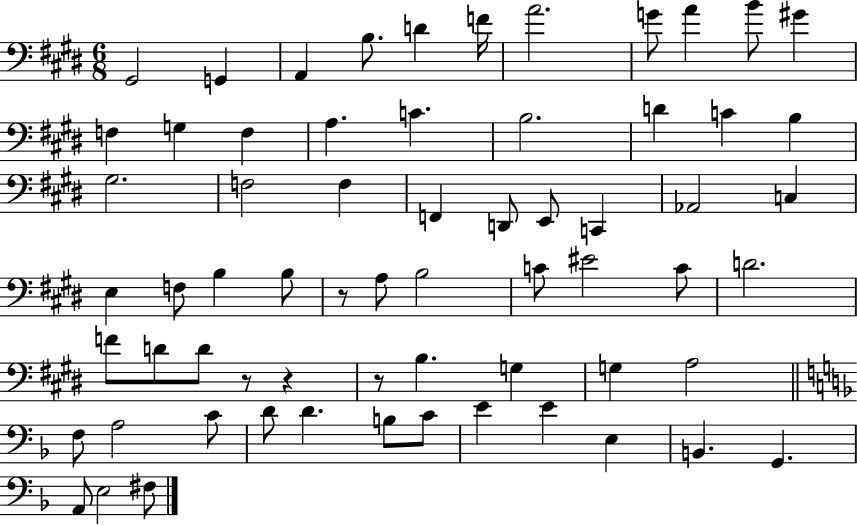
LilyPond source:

{
  \clef bass
  \numericTimeSignature
  \time 6/8
  \key e \major
  gis,2 g,4 | a,4 b8. d'4 f'16 | a'2. | g'8 a'4 b'8 gis'4 | \break f4 g4 f4 | a4. c'4. | b2. | d'4 c'4 b4 | \break gis2. | f2 f4 | f,4 d,8 e,8 c,4 | aes,2 c4 | \break e4 f8 b4 b8 | r8 a8 b2 | c'8 eis'2 c'8 | d'2. | \break f'8 d'8 d'8 r8 r4 | r8 b4. g4 | g4 a2 | \bar "||" \break \key d \minor f8 a2 c'8 | d'8 d'4. b8 c'8 | e'4 e'4 e4 | b,4. g,4. | \break a,8 e2 fis8 | \bar "|."
}